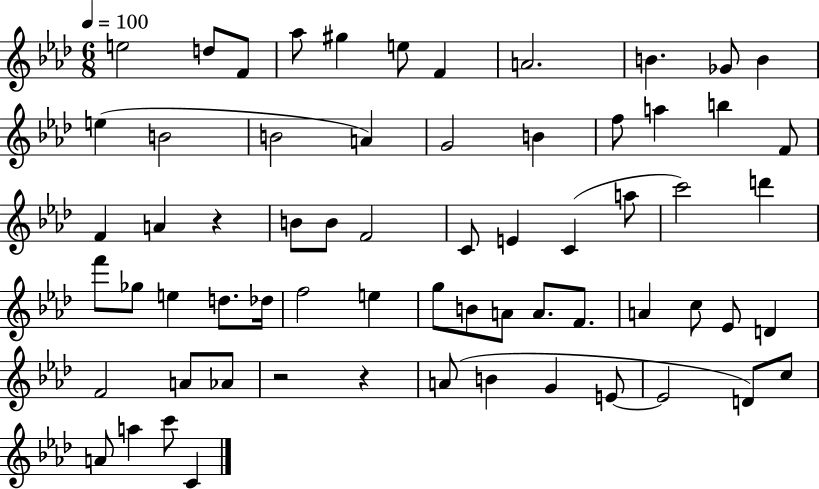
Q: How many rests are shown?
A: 3